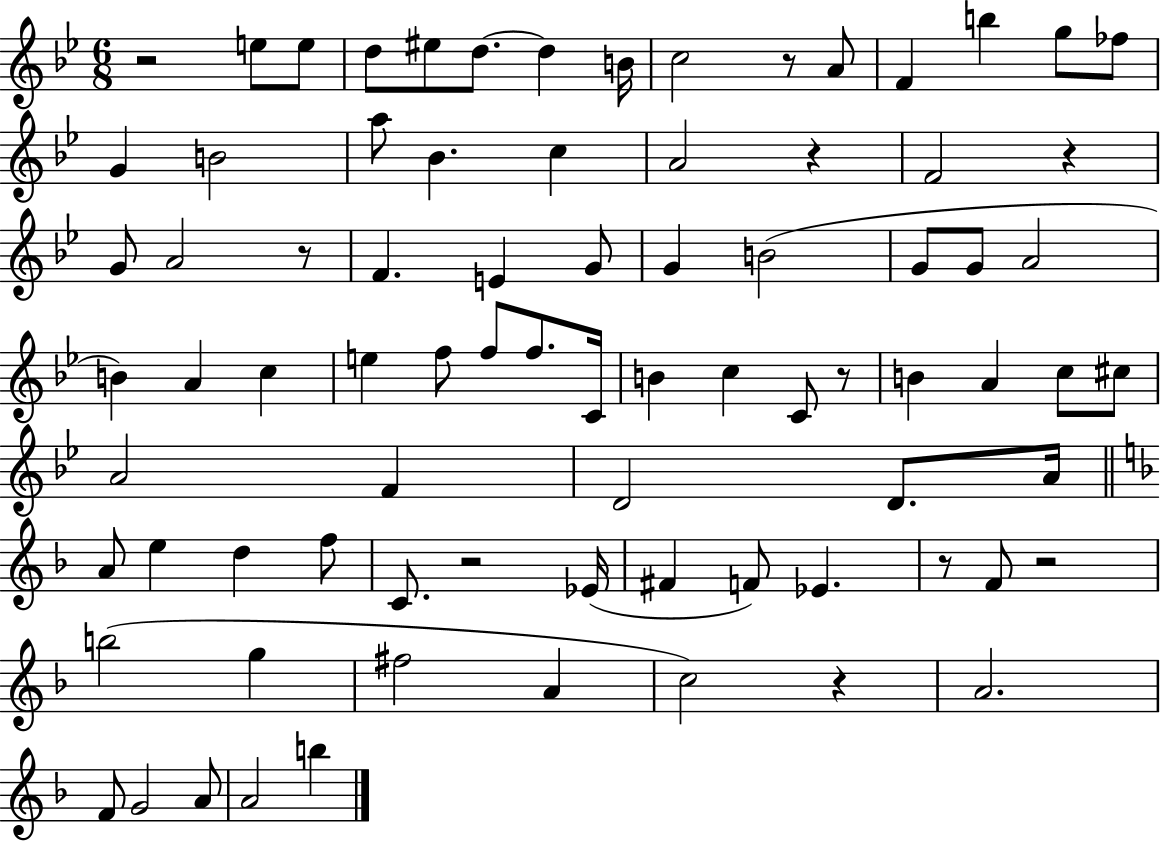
X:1
T:
M:6/8
L:1/8
K:Bb
z4 =e =e | d ^e d3/2- d2 =B/2 | c4 z A | F2 =b2 g _f |
G2 =B4 | a B3 c2 | A4 z2 | F4 z2 |
G A4 z | F3 =E2 G | G2 (=B4 | G G A4 |
=B2) A2 c2 | =e2 f f f3/2 C/2 | =B2 c2 C z | =B2 A2 c ^c |
A4 F2 | D4 D3/2 A/2 ||
K:Dm
A e2 d2 f | C3/2 z4 (_E/2 | ^F2 =F) _E3 | z F z4 |
(=b4 g2 | ^f4 A2 | c4) z2 | A6 |
F G4 A | A4 =b2 |]